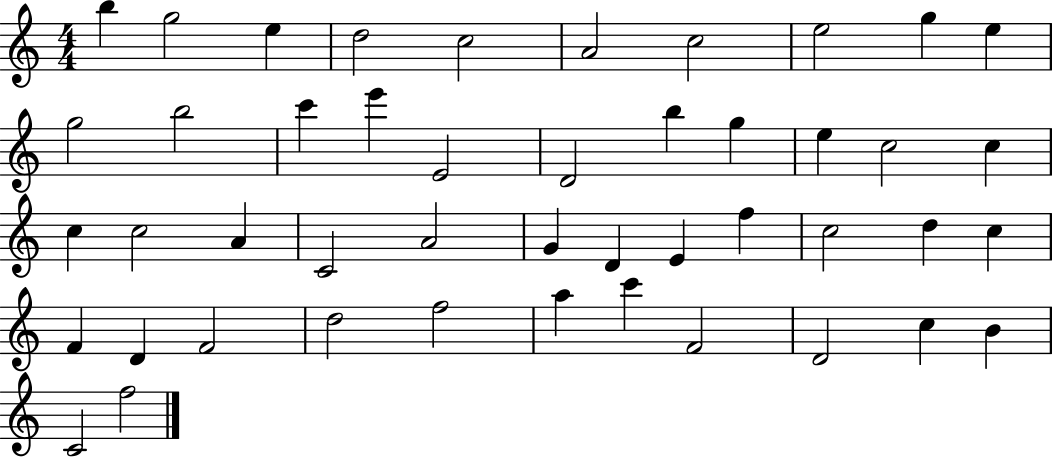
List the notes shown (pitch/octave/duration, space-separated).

B5/q G5/h E5/q D5/h C5/h A4/h C5/h E5/h G5/q E5/q G5/h B5/h C6/q E6/q E4/h D4/h B5/q G5/q E5/q C5/h C5/q C5/q C5/h A4/q C4/h A4/h G4/q D4/q E4/q F5/q C5/h D5/q C5/q F4/q D4/q F4/h D5/h F5/h A5/q C6/q F4/h D4/h C5/q B4/q C4/h F5/h